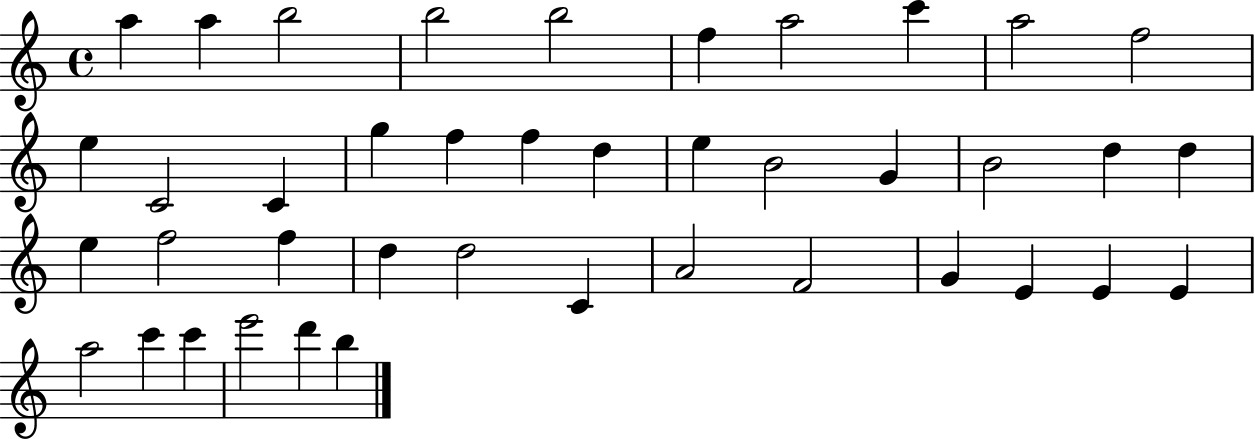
{
  \clef treble
  \time 4/4
  \defaultTimeSignature
  \key c \major
  a''4 a''4 b''2 | b''2 b''2 | f''4 a''2 c'''4 | a''2 f''2 | \break e''4 c'2 c'4 | g''4 f''4 f''4 d''4 | e''4 b'2 g'4 | b'2 d''4 d''4 | \break e''4 f''2 f''4 | d''4 d''2 c'4 | a'2 f'2 | g'4 e'4 e'4 e'4 | \break a''2 c'''4 c'''4 | e'''2 d'''4 b''4 | \bar "|."
}